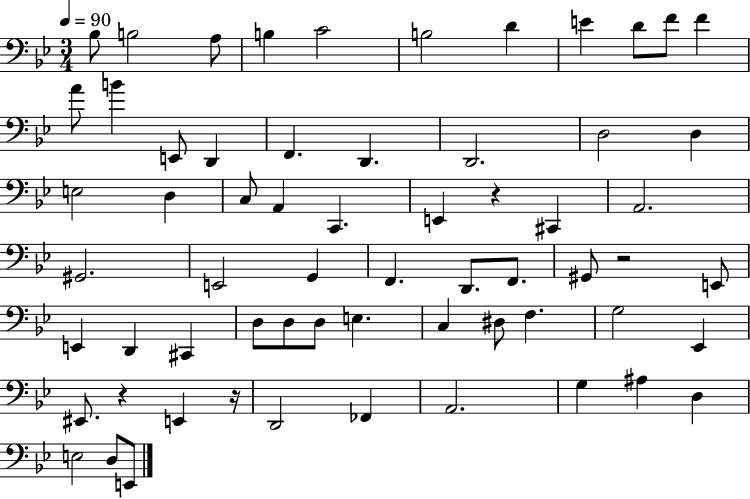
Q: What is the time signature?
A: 3/4